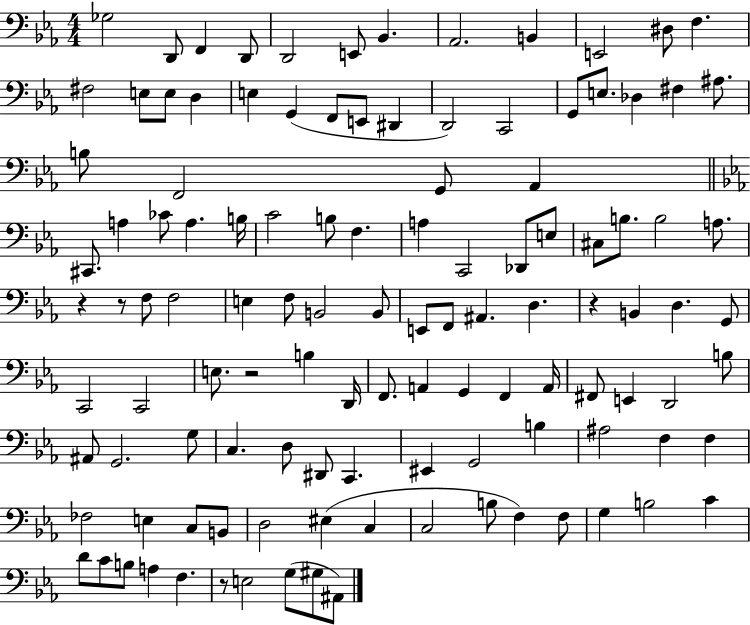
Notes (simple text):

Gb3/h D2/e F2/q D2/e D2/h E2/e Bb2/q. Ab2/h. B2/q E2/h D#3/e F3/q. F#3/h E3/e E3/e D3/q E3/q G2/q F2/e E2/e D#2/q D2/h C2/h G2/e E3/e. Db3/q F#3/q A#3/e. B3/e F2/h G2/e Ab2/q C#2/e. A3/q Cb4/e A3/q. B3/s C4/h B3/e F3/q. A3/q C2/h Db2/e E3/e C#3/e B3/e. B3/h A3/e. R/q R/e F3/e F3/h E3/q F3/e B2/h B2/e E2/e F2/e A#2/q. D3/q. R/q B2/q D3/q. G2/e C2/h C2/h E3/e. R/h B3/q D2/s F2/e. A2/q G2/q F2/q A2/s F#2/e E2/q D2/h B3/e A#2/e G2/h. G3/e C3/q. D3/e D#2/e C2/q. E#2/q G2/h B3/q A#3/h F3/q F3/q Fb3/h E3/q C3/e B2/e D3/h E#3/q C3/q C3/h B3/e F3/q F3/e G3/q B3/h C4/q D4/e C4/e B3/e A3/q F3/q. R/e E3/h G3/e G#3/e A#2/e